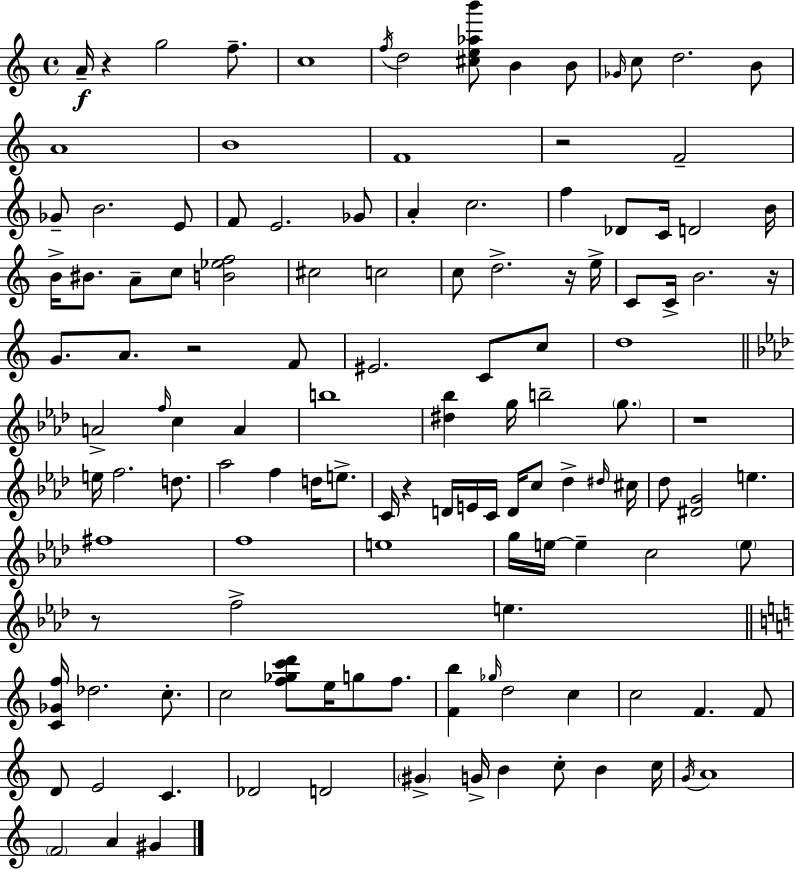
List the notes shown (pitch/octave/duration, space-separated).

A4/s R/q G5/h F5/e. C5/w {F5/s} D5/h [C#5,E5,Ab5,B6]/e B4/q B4/e {Gb4/s} C5/e D5/h. B4/e A4/w B4/w F4/w R/h F4/h Gb4/e B4/h. E4/e F4/e E4/h. Gb4/e A4/q C5/h. F5/q Db4/e C4/s D4/h B4/s B4/s B#4/e. A4/e C5/e [B4,Eb5,F5]/h C#5/h C5/h C5/e D5/h. R/s E5/s C4/e C4/s B4/h. R/s G4/e. A4/e. R/h F4/e E#4/h. C4/e C5/e D5/w A4/h {F5/s} C5/q A4/q B5/w [D#5,Bb5]/q G5/s B5/h G5/e. R/w E5/s F5/h. D5/e. Ab5/h F5/q D5/s E5/e. C4/s R/q D4/s E4/s C4/s D4/s C5/e Db5/q {D#5/s} C#5/s Db5/e [D#4,G4]/h E5/q. F#5/w F5/w E5/w G5/s E5/s E5/q C5/h E5/e R/e F5/h E5/q. [C4,Gb4,F5]/s Db5/h. C5/e. C5/h [F5,Gb5,C6,D6]/e E5/s G5/e F5/e. [F4,B5]/q {Gb5/s} D5/h C5/q C5/h F4/q. F4/e D4/e E4/h C4/q. Db4/h D4/h G#4/q G4/s B4/q C5/e B4/q C5/s {G4/s} A4/w F4/h A4/q G#4/q